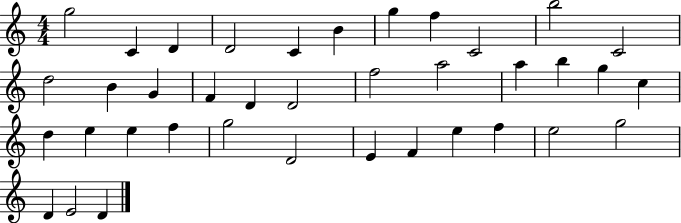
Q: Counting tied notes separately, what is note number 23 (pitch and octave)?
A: C5